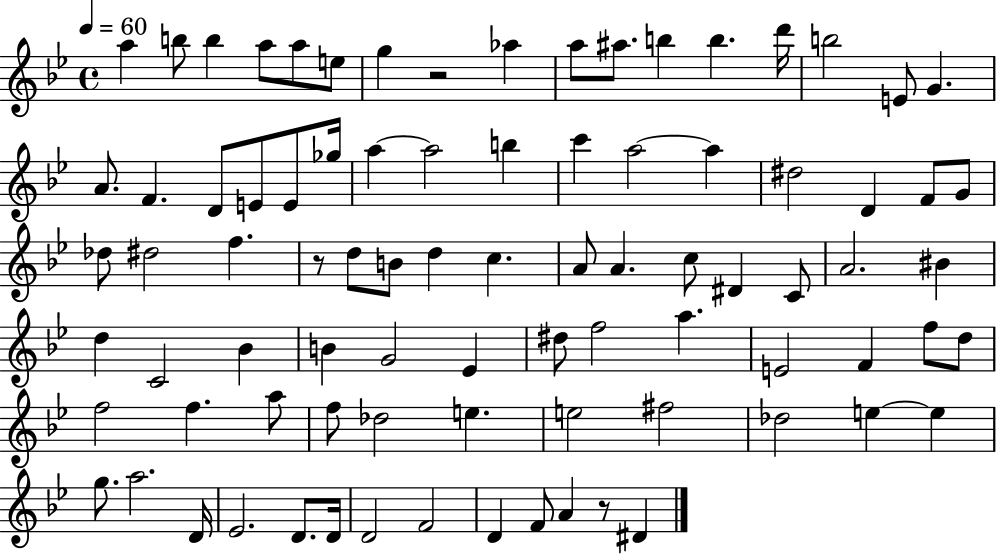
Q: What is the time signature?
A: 4/4